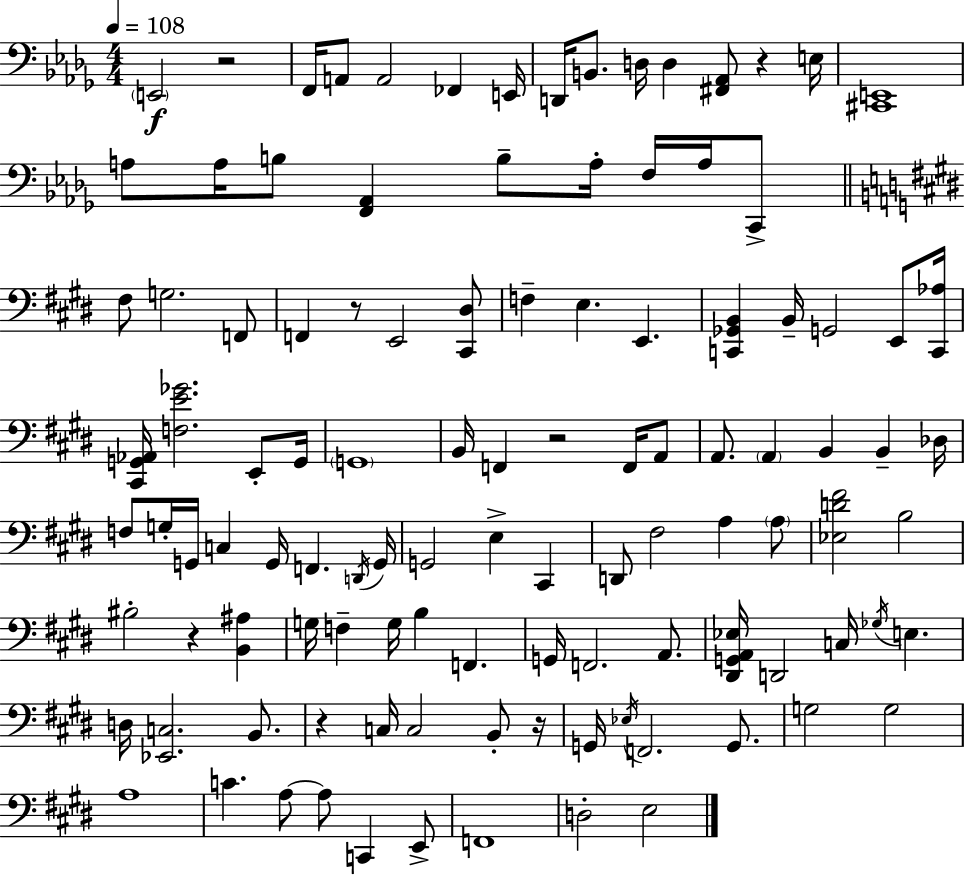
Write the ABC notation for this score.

X:1
T:
M:4/4
L:1/8
Q:1/4=108
K:Bbm clef=bass
!f!=E,,4 z4 | F,,/2 =A,, =A,,4 _F,,2 =E,,/2 | =D,,/2 =B,,3/2 =D,/2 =D,2 [^F,,A,,] z2 =E,/2 | [^C,,=E,,]8 |
=A, =A,/2 =B, [F,,_A,,]2 !tenuto!=B, .=A,/2 F,/2 =A,/2 !accent!C,, ||
K:E clef=bass
F, =G,6 =F,, | =F,,2 z E,,4 [C,,D,] | !tenuto!=F,2 E,3 E,,3 | [=C,,_G,,B,,]2 !tenuto!B,,/2 =G,,4 E,, [=C,,_A,]/2 |
[C,,=G,,_A,,]/2 [=F,E_G]6 .E,, =G,,/2 | =G,,8 | B,,/2 =F,,2 z4 =F,,/2 A,, | A,,3/2 A,,2 B,,2 !tenuto!B,,2 _D,/2 |
=F, .=G,/2 =G,,/2 =C,2 =G,,/2 =F,,3 {/=D,,/2} =G,,/2 | =G,,4 !accent!E,2 C,,2 | =D,, F,4 A,2 A, | [_E,=DF]4 B,4 |
.^B,4 z2 [=B,,^A,]2 | =G,/2 !tenuto!=F,2 =G,/2 B,2 =F,,3 | =G,,/2 =F,,6 A,,3/2 | [D,,=G,,A,,_E,]/2 =D,,4 =C,/2 {/_G,/2} =E,3 |
=D,/2 [_E,,=C,]6 B,,3/2 | z2 =C,/2 =C,4 .B,, z/2 | =G,,/2 {/_E,/2} =F,,6 =G,,3/2 | =G,4 =G,4 |
A,8 | =C3 A,- A, =C,,2 !accent!E,, | =F,,8 | .=D,4 E,4 |]